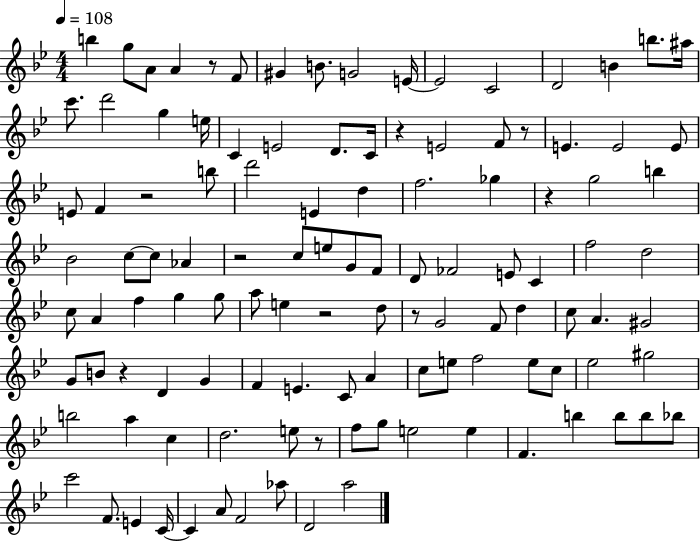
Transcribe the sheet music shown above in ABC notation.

X:1
T:
M:4/4
L:1/8
Q:1/4=108
K:Bb
=b2 g A A2 z F | ^G2 =B3/2 =G4 =E/2- | =E4 C4 | D4 =B2 =b3/2 ^a/2 |
c'3/2 d'4 g2 =e/2 | C2 =E4 D3/2 C/2 | z2 =E4 F z | =E3 =E4 =E |
=E F2 z4 =b | d'4 =E2 d2 | f6 _g2 | z2 g4 =b2 |
B4 c- c _A2 | z4 c =e G F | D _F4 =E C2 | f4 d4 |
c A2 f2 g2 g | a =e2 z4 d | z G4 F d2 | c A3 ^G4 |
G =B z2 D2 G2 | F2 =E3 C A2 | c =e f4 =e c | e4 ^g4 |
=b4 a2 c2 | d6 =e z | f g =e4 =e2 | F3 =b2 =b =b _b |
c'4 F3/2 =E2 C/2- | C2 A F4 _a | D4 a4 |]